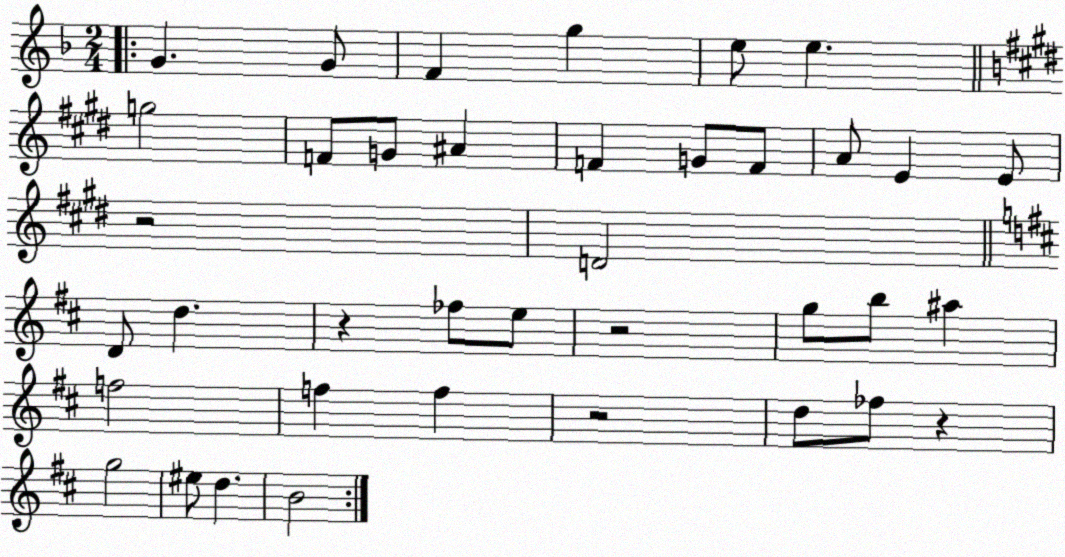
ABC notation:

X:1
T:
M:2/4
L:1/8
K:F
|: G3 G | F2 g2 | e e3 ||
K:E
=g4 | =F =G ^A2 | =F2 =G =F | A E2 E |
z4 | =D4 ||
K:Bm
D d3 | z2 _f e | z4 | g b ^a2 |
=f4 | =f2 =f2 | z4 | d _f z2 |
g4 | ^e d3 | B4 :|